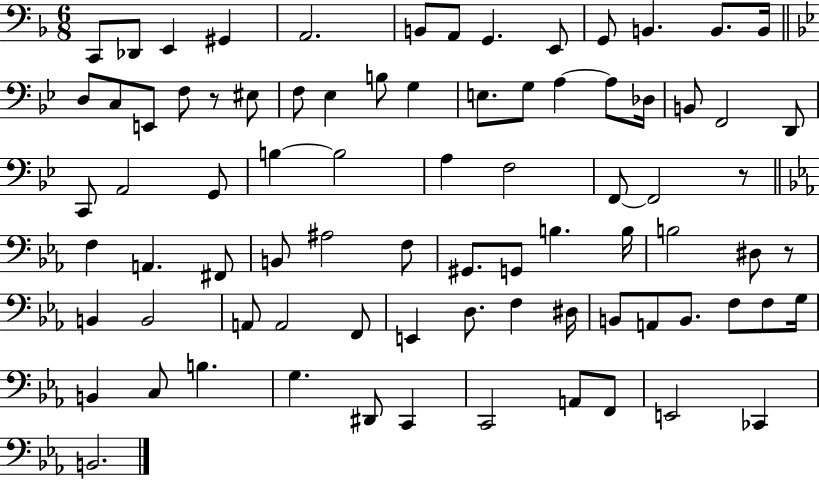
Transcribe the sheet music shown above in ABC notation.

X:1
T:
M:6/8
L:1/8
K:F clef=bass
C,, _D,, E,,2 ^G,,2 | A,,6 | =B,, A,, G,,3 E,, | G,, =B,,3 =B,,3/2 =B,,/2 ||
K:Gm clef=bass
D, C, =E,, F, z ^E, | F, E,2 =B, G,2 | =E,3/2 G, A,2- A, _D,/2 | =B,, F,,4 D,, |
C,, A,,4 G,, | =B,2- =B,4 | A,2 F,4 | F,,- F,,4 z ||
K:Eb clef=bass
F,2 =A,,3 ^F,, | =B,, ^A,4 F, | ^G,,3/2 =G,, =B,3 =B,/2 | =B,4 ^D, z |
=B,,2 =B,,4 | =A,, =A,,4 F,, | =E,,2 D,3/2 F,2 ^D,/2 | =B,, =A,, =B,,3/2 F, F, G,/2 |
=B,,2 C, =B,3 | G,3 ^D,, C,,2 | C,,4 =A,, F,, | =E,,4 _C,,2 |
=B,,6 |]